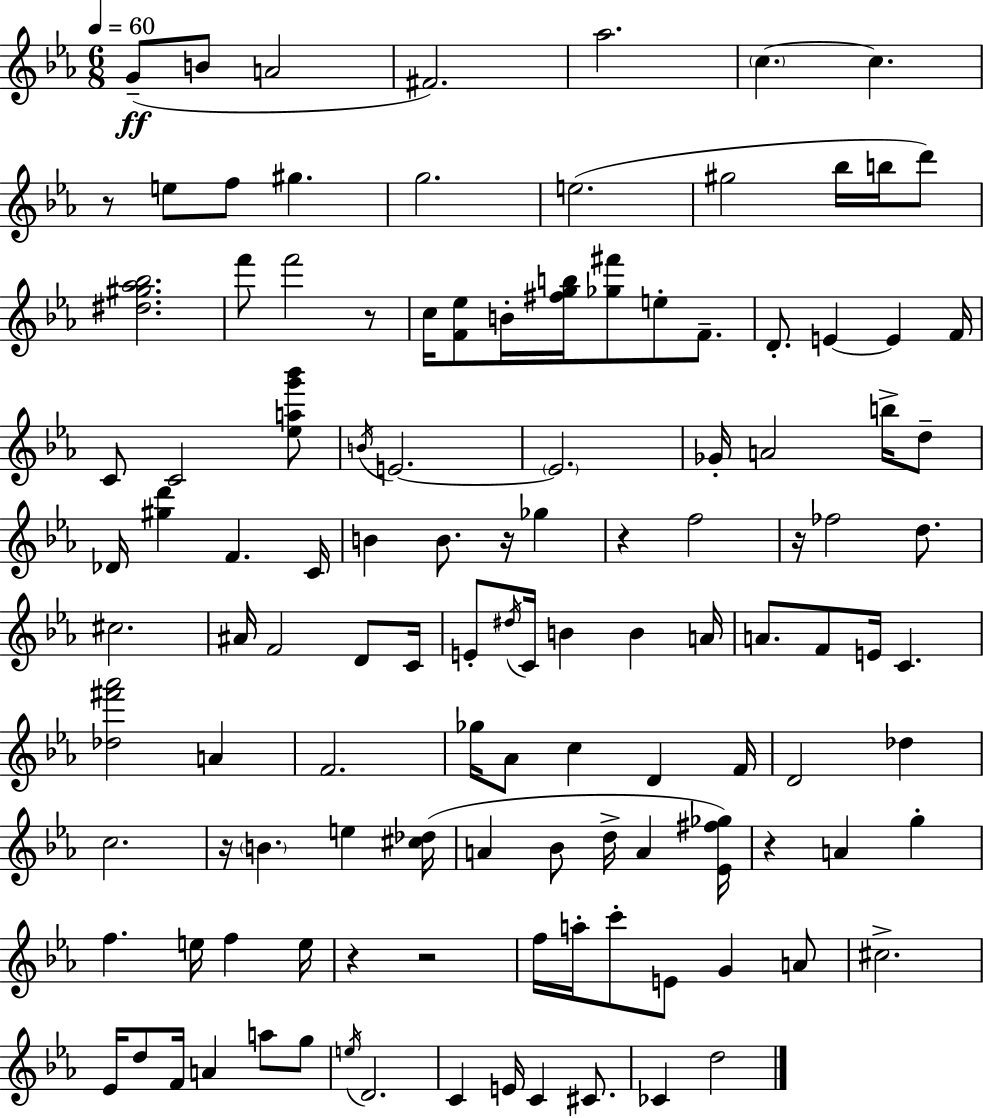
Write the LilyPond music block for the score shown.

{
  \clef treble
  \numericTimeSignature
  \time 6/8
  \key c \minor
  \tempo 4 = 60
  g'8--(\ff b'8 a'2 | fis'2.) | aes''2. | \parenthesize c''4.~ c''4. | \break r8 e''8 f''8 gis''4. | g''2. | e''2.( | gis''2 bes''16 b''16 d'''8) | \break <dis'' gis'' aes'' bes''>2. | f'''8 f'''2 r8 | c''16 <f' ees''>8 b'16-. <fis'' g'' b''>16 <ges'' fis'''>8 e''8-. f'8.-- | d'8.-. e'4~ e'4 f'16 | \break c'8 c'2 <ees'' a'' g''' bes'''>8 | \acciaccatura { b'16 } e'2.~ | \parenthesize e'2. | ges'16-. a'2 b''16-> d''8-- | \break des'16 <gis'' d'''>4 f'4. c'16 | b'4 b'8. r16 ges''4 | r4 f''2 | r16 fes''2 d''8. | \break cis''2. | ais'16 f'2 d'8 c'16 | e'8-. \acciaccatura { dis''16 } c'16 b'4 b'4 a'16 | a'8. f'8 e'16 c'4. | \break <des'' fis''' aes'''>2 a'4 | f'2. | ges''16 aes'8 c''4 d'4 f'16 | d'2 des''4 | \break c''2. | r16 \parenthesize b'4. e''4 <cis'' des''>16( | a'4 bes'8 d''16-> a'4 <ees' fis'' ges''>16) | r4 a'4 g''4-. | \break f''4. e''16 f''4 e''16 | r4 r2 | f''16 a''16-. c'''8-. e'8 g'4 a'8 | cis''2.-> | \break ees'16 d''8 f'16 a'4 a''8 g''8 | \acciaccatura { e''16 } d'2. | c'4 e'16 c'4 cis'8. | ces'4 d''2 | \break \bar "|."
}